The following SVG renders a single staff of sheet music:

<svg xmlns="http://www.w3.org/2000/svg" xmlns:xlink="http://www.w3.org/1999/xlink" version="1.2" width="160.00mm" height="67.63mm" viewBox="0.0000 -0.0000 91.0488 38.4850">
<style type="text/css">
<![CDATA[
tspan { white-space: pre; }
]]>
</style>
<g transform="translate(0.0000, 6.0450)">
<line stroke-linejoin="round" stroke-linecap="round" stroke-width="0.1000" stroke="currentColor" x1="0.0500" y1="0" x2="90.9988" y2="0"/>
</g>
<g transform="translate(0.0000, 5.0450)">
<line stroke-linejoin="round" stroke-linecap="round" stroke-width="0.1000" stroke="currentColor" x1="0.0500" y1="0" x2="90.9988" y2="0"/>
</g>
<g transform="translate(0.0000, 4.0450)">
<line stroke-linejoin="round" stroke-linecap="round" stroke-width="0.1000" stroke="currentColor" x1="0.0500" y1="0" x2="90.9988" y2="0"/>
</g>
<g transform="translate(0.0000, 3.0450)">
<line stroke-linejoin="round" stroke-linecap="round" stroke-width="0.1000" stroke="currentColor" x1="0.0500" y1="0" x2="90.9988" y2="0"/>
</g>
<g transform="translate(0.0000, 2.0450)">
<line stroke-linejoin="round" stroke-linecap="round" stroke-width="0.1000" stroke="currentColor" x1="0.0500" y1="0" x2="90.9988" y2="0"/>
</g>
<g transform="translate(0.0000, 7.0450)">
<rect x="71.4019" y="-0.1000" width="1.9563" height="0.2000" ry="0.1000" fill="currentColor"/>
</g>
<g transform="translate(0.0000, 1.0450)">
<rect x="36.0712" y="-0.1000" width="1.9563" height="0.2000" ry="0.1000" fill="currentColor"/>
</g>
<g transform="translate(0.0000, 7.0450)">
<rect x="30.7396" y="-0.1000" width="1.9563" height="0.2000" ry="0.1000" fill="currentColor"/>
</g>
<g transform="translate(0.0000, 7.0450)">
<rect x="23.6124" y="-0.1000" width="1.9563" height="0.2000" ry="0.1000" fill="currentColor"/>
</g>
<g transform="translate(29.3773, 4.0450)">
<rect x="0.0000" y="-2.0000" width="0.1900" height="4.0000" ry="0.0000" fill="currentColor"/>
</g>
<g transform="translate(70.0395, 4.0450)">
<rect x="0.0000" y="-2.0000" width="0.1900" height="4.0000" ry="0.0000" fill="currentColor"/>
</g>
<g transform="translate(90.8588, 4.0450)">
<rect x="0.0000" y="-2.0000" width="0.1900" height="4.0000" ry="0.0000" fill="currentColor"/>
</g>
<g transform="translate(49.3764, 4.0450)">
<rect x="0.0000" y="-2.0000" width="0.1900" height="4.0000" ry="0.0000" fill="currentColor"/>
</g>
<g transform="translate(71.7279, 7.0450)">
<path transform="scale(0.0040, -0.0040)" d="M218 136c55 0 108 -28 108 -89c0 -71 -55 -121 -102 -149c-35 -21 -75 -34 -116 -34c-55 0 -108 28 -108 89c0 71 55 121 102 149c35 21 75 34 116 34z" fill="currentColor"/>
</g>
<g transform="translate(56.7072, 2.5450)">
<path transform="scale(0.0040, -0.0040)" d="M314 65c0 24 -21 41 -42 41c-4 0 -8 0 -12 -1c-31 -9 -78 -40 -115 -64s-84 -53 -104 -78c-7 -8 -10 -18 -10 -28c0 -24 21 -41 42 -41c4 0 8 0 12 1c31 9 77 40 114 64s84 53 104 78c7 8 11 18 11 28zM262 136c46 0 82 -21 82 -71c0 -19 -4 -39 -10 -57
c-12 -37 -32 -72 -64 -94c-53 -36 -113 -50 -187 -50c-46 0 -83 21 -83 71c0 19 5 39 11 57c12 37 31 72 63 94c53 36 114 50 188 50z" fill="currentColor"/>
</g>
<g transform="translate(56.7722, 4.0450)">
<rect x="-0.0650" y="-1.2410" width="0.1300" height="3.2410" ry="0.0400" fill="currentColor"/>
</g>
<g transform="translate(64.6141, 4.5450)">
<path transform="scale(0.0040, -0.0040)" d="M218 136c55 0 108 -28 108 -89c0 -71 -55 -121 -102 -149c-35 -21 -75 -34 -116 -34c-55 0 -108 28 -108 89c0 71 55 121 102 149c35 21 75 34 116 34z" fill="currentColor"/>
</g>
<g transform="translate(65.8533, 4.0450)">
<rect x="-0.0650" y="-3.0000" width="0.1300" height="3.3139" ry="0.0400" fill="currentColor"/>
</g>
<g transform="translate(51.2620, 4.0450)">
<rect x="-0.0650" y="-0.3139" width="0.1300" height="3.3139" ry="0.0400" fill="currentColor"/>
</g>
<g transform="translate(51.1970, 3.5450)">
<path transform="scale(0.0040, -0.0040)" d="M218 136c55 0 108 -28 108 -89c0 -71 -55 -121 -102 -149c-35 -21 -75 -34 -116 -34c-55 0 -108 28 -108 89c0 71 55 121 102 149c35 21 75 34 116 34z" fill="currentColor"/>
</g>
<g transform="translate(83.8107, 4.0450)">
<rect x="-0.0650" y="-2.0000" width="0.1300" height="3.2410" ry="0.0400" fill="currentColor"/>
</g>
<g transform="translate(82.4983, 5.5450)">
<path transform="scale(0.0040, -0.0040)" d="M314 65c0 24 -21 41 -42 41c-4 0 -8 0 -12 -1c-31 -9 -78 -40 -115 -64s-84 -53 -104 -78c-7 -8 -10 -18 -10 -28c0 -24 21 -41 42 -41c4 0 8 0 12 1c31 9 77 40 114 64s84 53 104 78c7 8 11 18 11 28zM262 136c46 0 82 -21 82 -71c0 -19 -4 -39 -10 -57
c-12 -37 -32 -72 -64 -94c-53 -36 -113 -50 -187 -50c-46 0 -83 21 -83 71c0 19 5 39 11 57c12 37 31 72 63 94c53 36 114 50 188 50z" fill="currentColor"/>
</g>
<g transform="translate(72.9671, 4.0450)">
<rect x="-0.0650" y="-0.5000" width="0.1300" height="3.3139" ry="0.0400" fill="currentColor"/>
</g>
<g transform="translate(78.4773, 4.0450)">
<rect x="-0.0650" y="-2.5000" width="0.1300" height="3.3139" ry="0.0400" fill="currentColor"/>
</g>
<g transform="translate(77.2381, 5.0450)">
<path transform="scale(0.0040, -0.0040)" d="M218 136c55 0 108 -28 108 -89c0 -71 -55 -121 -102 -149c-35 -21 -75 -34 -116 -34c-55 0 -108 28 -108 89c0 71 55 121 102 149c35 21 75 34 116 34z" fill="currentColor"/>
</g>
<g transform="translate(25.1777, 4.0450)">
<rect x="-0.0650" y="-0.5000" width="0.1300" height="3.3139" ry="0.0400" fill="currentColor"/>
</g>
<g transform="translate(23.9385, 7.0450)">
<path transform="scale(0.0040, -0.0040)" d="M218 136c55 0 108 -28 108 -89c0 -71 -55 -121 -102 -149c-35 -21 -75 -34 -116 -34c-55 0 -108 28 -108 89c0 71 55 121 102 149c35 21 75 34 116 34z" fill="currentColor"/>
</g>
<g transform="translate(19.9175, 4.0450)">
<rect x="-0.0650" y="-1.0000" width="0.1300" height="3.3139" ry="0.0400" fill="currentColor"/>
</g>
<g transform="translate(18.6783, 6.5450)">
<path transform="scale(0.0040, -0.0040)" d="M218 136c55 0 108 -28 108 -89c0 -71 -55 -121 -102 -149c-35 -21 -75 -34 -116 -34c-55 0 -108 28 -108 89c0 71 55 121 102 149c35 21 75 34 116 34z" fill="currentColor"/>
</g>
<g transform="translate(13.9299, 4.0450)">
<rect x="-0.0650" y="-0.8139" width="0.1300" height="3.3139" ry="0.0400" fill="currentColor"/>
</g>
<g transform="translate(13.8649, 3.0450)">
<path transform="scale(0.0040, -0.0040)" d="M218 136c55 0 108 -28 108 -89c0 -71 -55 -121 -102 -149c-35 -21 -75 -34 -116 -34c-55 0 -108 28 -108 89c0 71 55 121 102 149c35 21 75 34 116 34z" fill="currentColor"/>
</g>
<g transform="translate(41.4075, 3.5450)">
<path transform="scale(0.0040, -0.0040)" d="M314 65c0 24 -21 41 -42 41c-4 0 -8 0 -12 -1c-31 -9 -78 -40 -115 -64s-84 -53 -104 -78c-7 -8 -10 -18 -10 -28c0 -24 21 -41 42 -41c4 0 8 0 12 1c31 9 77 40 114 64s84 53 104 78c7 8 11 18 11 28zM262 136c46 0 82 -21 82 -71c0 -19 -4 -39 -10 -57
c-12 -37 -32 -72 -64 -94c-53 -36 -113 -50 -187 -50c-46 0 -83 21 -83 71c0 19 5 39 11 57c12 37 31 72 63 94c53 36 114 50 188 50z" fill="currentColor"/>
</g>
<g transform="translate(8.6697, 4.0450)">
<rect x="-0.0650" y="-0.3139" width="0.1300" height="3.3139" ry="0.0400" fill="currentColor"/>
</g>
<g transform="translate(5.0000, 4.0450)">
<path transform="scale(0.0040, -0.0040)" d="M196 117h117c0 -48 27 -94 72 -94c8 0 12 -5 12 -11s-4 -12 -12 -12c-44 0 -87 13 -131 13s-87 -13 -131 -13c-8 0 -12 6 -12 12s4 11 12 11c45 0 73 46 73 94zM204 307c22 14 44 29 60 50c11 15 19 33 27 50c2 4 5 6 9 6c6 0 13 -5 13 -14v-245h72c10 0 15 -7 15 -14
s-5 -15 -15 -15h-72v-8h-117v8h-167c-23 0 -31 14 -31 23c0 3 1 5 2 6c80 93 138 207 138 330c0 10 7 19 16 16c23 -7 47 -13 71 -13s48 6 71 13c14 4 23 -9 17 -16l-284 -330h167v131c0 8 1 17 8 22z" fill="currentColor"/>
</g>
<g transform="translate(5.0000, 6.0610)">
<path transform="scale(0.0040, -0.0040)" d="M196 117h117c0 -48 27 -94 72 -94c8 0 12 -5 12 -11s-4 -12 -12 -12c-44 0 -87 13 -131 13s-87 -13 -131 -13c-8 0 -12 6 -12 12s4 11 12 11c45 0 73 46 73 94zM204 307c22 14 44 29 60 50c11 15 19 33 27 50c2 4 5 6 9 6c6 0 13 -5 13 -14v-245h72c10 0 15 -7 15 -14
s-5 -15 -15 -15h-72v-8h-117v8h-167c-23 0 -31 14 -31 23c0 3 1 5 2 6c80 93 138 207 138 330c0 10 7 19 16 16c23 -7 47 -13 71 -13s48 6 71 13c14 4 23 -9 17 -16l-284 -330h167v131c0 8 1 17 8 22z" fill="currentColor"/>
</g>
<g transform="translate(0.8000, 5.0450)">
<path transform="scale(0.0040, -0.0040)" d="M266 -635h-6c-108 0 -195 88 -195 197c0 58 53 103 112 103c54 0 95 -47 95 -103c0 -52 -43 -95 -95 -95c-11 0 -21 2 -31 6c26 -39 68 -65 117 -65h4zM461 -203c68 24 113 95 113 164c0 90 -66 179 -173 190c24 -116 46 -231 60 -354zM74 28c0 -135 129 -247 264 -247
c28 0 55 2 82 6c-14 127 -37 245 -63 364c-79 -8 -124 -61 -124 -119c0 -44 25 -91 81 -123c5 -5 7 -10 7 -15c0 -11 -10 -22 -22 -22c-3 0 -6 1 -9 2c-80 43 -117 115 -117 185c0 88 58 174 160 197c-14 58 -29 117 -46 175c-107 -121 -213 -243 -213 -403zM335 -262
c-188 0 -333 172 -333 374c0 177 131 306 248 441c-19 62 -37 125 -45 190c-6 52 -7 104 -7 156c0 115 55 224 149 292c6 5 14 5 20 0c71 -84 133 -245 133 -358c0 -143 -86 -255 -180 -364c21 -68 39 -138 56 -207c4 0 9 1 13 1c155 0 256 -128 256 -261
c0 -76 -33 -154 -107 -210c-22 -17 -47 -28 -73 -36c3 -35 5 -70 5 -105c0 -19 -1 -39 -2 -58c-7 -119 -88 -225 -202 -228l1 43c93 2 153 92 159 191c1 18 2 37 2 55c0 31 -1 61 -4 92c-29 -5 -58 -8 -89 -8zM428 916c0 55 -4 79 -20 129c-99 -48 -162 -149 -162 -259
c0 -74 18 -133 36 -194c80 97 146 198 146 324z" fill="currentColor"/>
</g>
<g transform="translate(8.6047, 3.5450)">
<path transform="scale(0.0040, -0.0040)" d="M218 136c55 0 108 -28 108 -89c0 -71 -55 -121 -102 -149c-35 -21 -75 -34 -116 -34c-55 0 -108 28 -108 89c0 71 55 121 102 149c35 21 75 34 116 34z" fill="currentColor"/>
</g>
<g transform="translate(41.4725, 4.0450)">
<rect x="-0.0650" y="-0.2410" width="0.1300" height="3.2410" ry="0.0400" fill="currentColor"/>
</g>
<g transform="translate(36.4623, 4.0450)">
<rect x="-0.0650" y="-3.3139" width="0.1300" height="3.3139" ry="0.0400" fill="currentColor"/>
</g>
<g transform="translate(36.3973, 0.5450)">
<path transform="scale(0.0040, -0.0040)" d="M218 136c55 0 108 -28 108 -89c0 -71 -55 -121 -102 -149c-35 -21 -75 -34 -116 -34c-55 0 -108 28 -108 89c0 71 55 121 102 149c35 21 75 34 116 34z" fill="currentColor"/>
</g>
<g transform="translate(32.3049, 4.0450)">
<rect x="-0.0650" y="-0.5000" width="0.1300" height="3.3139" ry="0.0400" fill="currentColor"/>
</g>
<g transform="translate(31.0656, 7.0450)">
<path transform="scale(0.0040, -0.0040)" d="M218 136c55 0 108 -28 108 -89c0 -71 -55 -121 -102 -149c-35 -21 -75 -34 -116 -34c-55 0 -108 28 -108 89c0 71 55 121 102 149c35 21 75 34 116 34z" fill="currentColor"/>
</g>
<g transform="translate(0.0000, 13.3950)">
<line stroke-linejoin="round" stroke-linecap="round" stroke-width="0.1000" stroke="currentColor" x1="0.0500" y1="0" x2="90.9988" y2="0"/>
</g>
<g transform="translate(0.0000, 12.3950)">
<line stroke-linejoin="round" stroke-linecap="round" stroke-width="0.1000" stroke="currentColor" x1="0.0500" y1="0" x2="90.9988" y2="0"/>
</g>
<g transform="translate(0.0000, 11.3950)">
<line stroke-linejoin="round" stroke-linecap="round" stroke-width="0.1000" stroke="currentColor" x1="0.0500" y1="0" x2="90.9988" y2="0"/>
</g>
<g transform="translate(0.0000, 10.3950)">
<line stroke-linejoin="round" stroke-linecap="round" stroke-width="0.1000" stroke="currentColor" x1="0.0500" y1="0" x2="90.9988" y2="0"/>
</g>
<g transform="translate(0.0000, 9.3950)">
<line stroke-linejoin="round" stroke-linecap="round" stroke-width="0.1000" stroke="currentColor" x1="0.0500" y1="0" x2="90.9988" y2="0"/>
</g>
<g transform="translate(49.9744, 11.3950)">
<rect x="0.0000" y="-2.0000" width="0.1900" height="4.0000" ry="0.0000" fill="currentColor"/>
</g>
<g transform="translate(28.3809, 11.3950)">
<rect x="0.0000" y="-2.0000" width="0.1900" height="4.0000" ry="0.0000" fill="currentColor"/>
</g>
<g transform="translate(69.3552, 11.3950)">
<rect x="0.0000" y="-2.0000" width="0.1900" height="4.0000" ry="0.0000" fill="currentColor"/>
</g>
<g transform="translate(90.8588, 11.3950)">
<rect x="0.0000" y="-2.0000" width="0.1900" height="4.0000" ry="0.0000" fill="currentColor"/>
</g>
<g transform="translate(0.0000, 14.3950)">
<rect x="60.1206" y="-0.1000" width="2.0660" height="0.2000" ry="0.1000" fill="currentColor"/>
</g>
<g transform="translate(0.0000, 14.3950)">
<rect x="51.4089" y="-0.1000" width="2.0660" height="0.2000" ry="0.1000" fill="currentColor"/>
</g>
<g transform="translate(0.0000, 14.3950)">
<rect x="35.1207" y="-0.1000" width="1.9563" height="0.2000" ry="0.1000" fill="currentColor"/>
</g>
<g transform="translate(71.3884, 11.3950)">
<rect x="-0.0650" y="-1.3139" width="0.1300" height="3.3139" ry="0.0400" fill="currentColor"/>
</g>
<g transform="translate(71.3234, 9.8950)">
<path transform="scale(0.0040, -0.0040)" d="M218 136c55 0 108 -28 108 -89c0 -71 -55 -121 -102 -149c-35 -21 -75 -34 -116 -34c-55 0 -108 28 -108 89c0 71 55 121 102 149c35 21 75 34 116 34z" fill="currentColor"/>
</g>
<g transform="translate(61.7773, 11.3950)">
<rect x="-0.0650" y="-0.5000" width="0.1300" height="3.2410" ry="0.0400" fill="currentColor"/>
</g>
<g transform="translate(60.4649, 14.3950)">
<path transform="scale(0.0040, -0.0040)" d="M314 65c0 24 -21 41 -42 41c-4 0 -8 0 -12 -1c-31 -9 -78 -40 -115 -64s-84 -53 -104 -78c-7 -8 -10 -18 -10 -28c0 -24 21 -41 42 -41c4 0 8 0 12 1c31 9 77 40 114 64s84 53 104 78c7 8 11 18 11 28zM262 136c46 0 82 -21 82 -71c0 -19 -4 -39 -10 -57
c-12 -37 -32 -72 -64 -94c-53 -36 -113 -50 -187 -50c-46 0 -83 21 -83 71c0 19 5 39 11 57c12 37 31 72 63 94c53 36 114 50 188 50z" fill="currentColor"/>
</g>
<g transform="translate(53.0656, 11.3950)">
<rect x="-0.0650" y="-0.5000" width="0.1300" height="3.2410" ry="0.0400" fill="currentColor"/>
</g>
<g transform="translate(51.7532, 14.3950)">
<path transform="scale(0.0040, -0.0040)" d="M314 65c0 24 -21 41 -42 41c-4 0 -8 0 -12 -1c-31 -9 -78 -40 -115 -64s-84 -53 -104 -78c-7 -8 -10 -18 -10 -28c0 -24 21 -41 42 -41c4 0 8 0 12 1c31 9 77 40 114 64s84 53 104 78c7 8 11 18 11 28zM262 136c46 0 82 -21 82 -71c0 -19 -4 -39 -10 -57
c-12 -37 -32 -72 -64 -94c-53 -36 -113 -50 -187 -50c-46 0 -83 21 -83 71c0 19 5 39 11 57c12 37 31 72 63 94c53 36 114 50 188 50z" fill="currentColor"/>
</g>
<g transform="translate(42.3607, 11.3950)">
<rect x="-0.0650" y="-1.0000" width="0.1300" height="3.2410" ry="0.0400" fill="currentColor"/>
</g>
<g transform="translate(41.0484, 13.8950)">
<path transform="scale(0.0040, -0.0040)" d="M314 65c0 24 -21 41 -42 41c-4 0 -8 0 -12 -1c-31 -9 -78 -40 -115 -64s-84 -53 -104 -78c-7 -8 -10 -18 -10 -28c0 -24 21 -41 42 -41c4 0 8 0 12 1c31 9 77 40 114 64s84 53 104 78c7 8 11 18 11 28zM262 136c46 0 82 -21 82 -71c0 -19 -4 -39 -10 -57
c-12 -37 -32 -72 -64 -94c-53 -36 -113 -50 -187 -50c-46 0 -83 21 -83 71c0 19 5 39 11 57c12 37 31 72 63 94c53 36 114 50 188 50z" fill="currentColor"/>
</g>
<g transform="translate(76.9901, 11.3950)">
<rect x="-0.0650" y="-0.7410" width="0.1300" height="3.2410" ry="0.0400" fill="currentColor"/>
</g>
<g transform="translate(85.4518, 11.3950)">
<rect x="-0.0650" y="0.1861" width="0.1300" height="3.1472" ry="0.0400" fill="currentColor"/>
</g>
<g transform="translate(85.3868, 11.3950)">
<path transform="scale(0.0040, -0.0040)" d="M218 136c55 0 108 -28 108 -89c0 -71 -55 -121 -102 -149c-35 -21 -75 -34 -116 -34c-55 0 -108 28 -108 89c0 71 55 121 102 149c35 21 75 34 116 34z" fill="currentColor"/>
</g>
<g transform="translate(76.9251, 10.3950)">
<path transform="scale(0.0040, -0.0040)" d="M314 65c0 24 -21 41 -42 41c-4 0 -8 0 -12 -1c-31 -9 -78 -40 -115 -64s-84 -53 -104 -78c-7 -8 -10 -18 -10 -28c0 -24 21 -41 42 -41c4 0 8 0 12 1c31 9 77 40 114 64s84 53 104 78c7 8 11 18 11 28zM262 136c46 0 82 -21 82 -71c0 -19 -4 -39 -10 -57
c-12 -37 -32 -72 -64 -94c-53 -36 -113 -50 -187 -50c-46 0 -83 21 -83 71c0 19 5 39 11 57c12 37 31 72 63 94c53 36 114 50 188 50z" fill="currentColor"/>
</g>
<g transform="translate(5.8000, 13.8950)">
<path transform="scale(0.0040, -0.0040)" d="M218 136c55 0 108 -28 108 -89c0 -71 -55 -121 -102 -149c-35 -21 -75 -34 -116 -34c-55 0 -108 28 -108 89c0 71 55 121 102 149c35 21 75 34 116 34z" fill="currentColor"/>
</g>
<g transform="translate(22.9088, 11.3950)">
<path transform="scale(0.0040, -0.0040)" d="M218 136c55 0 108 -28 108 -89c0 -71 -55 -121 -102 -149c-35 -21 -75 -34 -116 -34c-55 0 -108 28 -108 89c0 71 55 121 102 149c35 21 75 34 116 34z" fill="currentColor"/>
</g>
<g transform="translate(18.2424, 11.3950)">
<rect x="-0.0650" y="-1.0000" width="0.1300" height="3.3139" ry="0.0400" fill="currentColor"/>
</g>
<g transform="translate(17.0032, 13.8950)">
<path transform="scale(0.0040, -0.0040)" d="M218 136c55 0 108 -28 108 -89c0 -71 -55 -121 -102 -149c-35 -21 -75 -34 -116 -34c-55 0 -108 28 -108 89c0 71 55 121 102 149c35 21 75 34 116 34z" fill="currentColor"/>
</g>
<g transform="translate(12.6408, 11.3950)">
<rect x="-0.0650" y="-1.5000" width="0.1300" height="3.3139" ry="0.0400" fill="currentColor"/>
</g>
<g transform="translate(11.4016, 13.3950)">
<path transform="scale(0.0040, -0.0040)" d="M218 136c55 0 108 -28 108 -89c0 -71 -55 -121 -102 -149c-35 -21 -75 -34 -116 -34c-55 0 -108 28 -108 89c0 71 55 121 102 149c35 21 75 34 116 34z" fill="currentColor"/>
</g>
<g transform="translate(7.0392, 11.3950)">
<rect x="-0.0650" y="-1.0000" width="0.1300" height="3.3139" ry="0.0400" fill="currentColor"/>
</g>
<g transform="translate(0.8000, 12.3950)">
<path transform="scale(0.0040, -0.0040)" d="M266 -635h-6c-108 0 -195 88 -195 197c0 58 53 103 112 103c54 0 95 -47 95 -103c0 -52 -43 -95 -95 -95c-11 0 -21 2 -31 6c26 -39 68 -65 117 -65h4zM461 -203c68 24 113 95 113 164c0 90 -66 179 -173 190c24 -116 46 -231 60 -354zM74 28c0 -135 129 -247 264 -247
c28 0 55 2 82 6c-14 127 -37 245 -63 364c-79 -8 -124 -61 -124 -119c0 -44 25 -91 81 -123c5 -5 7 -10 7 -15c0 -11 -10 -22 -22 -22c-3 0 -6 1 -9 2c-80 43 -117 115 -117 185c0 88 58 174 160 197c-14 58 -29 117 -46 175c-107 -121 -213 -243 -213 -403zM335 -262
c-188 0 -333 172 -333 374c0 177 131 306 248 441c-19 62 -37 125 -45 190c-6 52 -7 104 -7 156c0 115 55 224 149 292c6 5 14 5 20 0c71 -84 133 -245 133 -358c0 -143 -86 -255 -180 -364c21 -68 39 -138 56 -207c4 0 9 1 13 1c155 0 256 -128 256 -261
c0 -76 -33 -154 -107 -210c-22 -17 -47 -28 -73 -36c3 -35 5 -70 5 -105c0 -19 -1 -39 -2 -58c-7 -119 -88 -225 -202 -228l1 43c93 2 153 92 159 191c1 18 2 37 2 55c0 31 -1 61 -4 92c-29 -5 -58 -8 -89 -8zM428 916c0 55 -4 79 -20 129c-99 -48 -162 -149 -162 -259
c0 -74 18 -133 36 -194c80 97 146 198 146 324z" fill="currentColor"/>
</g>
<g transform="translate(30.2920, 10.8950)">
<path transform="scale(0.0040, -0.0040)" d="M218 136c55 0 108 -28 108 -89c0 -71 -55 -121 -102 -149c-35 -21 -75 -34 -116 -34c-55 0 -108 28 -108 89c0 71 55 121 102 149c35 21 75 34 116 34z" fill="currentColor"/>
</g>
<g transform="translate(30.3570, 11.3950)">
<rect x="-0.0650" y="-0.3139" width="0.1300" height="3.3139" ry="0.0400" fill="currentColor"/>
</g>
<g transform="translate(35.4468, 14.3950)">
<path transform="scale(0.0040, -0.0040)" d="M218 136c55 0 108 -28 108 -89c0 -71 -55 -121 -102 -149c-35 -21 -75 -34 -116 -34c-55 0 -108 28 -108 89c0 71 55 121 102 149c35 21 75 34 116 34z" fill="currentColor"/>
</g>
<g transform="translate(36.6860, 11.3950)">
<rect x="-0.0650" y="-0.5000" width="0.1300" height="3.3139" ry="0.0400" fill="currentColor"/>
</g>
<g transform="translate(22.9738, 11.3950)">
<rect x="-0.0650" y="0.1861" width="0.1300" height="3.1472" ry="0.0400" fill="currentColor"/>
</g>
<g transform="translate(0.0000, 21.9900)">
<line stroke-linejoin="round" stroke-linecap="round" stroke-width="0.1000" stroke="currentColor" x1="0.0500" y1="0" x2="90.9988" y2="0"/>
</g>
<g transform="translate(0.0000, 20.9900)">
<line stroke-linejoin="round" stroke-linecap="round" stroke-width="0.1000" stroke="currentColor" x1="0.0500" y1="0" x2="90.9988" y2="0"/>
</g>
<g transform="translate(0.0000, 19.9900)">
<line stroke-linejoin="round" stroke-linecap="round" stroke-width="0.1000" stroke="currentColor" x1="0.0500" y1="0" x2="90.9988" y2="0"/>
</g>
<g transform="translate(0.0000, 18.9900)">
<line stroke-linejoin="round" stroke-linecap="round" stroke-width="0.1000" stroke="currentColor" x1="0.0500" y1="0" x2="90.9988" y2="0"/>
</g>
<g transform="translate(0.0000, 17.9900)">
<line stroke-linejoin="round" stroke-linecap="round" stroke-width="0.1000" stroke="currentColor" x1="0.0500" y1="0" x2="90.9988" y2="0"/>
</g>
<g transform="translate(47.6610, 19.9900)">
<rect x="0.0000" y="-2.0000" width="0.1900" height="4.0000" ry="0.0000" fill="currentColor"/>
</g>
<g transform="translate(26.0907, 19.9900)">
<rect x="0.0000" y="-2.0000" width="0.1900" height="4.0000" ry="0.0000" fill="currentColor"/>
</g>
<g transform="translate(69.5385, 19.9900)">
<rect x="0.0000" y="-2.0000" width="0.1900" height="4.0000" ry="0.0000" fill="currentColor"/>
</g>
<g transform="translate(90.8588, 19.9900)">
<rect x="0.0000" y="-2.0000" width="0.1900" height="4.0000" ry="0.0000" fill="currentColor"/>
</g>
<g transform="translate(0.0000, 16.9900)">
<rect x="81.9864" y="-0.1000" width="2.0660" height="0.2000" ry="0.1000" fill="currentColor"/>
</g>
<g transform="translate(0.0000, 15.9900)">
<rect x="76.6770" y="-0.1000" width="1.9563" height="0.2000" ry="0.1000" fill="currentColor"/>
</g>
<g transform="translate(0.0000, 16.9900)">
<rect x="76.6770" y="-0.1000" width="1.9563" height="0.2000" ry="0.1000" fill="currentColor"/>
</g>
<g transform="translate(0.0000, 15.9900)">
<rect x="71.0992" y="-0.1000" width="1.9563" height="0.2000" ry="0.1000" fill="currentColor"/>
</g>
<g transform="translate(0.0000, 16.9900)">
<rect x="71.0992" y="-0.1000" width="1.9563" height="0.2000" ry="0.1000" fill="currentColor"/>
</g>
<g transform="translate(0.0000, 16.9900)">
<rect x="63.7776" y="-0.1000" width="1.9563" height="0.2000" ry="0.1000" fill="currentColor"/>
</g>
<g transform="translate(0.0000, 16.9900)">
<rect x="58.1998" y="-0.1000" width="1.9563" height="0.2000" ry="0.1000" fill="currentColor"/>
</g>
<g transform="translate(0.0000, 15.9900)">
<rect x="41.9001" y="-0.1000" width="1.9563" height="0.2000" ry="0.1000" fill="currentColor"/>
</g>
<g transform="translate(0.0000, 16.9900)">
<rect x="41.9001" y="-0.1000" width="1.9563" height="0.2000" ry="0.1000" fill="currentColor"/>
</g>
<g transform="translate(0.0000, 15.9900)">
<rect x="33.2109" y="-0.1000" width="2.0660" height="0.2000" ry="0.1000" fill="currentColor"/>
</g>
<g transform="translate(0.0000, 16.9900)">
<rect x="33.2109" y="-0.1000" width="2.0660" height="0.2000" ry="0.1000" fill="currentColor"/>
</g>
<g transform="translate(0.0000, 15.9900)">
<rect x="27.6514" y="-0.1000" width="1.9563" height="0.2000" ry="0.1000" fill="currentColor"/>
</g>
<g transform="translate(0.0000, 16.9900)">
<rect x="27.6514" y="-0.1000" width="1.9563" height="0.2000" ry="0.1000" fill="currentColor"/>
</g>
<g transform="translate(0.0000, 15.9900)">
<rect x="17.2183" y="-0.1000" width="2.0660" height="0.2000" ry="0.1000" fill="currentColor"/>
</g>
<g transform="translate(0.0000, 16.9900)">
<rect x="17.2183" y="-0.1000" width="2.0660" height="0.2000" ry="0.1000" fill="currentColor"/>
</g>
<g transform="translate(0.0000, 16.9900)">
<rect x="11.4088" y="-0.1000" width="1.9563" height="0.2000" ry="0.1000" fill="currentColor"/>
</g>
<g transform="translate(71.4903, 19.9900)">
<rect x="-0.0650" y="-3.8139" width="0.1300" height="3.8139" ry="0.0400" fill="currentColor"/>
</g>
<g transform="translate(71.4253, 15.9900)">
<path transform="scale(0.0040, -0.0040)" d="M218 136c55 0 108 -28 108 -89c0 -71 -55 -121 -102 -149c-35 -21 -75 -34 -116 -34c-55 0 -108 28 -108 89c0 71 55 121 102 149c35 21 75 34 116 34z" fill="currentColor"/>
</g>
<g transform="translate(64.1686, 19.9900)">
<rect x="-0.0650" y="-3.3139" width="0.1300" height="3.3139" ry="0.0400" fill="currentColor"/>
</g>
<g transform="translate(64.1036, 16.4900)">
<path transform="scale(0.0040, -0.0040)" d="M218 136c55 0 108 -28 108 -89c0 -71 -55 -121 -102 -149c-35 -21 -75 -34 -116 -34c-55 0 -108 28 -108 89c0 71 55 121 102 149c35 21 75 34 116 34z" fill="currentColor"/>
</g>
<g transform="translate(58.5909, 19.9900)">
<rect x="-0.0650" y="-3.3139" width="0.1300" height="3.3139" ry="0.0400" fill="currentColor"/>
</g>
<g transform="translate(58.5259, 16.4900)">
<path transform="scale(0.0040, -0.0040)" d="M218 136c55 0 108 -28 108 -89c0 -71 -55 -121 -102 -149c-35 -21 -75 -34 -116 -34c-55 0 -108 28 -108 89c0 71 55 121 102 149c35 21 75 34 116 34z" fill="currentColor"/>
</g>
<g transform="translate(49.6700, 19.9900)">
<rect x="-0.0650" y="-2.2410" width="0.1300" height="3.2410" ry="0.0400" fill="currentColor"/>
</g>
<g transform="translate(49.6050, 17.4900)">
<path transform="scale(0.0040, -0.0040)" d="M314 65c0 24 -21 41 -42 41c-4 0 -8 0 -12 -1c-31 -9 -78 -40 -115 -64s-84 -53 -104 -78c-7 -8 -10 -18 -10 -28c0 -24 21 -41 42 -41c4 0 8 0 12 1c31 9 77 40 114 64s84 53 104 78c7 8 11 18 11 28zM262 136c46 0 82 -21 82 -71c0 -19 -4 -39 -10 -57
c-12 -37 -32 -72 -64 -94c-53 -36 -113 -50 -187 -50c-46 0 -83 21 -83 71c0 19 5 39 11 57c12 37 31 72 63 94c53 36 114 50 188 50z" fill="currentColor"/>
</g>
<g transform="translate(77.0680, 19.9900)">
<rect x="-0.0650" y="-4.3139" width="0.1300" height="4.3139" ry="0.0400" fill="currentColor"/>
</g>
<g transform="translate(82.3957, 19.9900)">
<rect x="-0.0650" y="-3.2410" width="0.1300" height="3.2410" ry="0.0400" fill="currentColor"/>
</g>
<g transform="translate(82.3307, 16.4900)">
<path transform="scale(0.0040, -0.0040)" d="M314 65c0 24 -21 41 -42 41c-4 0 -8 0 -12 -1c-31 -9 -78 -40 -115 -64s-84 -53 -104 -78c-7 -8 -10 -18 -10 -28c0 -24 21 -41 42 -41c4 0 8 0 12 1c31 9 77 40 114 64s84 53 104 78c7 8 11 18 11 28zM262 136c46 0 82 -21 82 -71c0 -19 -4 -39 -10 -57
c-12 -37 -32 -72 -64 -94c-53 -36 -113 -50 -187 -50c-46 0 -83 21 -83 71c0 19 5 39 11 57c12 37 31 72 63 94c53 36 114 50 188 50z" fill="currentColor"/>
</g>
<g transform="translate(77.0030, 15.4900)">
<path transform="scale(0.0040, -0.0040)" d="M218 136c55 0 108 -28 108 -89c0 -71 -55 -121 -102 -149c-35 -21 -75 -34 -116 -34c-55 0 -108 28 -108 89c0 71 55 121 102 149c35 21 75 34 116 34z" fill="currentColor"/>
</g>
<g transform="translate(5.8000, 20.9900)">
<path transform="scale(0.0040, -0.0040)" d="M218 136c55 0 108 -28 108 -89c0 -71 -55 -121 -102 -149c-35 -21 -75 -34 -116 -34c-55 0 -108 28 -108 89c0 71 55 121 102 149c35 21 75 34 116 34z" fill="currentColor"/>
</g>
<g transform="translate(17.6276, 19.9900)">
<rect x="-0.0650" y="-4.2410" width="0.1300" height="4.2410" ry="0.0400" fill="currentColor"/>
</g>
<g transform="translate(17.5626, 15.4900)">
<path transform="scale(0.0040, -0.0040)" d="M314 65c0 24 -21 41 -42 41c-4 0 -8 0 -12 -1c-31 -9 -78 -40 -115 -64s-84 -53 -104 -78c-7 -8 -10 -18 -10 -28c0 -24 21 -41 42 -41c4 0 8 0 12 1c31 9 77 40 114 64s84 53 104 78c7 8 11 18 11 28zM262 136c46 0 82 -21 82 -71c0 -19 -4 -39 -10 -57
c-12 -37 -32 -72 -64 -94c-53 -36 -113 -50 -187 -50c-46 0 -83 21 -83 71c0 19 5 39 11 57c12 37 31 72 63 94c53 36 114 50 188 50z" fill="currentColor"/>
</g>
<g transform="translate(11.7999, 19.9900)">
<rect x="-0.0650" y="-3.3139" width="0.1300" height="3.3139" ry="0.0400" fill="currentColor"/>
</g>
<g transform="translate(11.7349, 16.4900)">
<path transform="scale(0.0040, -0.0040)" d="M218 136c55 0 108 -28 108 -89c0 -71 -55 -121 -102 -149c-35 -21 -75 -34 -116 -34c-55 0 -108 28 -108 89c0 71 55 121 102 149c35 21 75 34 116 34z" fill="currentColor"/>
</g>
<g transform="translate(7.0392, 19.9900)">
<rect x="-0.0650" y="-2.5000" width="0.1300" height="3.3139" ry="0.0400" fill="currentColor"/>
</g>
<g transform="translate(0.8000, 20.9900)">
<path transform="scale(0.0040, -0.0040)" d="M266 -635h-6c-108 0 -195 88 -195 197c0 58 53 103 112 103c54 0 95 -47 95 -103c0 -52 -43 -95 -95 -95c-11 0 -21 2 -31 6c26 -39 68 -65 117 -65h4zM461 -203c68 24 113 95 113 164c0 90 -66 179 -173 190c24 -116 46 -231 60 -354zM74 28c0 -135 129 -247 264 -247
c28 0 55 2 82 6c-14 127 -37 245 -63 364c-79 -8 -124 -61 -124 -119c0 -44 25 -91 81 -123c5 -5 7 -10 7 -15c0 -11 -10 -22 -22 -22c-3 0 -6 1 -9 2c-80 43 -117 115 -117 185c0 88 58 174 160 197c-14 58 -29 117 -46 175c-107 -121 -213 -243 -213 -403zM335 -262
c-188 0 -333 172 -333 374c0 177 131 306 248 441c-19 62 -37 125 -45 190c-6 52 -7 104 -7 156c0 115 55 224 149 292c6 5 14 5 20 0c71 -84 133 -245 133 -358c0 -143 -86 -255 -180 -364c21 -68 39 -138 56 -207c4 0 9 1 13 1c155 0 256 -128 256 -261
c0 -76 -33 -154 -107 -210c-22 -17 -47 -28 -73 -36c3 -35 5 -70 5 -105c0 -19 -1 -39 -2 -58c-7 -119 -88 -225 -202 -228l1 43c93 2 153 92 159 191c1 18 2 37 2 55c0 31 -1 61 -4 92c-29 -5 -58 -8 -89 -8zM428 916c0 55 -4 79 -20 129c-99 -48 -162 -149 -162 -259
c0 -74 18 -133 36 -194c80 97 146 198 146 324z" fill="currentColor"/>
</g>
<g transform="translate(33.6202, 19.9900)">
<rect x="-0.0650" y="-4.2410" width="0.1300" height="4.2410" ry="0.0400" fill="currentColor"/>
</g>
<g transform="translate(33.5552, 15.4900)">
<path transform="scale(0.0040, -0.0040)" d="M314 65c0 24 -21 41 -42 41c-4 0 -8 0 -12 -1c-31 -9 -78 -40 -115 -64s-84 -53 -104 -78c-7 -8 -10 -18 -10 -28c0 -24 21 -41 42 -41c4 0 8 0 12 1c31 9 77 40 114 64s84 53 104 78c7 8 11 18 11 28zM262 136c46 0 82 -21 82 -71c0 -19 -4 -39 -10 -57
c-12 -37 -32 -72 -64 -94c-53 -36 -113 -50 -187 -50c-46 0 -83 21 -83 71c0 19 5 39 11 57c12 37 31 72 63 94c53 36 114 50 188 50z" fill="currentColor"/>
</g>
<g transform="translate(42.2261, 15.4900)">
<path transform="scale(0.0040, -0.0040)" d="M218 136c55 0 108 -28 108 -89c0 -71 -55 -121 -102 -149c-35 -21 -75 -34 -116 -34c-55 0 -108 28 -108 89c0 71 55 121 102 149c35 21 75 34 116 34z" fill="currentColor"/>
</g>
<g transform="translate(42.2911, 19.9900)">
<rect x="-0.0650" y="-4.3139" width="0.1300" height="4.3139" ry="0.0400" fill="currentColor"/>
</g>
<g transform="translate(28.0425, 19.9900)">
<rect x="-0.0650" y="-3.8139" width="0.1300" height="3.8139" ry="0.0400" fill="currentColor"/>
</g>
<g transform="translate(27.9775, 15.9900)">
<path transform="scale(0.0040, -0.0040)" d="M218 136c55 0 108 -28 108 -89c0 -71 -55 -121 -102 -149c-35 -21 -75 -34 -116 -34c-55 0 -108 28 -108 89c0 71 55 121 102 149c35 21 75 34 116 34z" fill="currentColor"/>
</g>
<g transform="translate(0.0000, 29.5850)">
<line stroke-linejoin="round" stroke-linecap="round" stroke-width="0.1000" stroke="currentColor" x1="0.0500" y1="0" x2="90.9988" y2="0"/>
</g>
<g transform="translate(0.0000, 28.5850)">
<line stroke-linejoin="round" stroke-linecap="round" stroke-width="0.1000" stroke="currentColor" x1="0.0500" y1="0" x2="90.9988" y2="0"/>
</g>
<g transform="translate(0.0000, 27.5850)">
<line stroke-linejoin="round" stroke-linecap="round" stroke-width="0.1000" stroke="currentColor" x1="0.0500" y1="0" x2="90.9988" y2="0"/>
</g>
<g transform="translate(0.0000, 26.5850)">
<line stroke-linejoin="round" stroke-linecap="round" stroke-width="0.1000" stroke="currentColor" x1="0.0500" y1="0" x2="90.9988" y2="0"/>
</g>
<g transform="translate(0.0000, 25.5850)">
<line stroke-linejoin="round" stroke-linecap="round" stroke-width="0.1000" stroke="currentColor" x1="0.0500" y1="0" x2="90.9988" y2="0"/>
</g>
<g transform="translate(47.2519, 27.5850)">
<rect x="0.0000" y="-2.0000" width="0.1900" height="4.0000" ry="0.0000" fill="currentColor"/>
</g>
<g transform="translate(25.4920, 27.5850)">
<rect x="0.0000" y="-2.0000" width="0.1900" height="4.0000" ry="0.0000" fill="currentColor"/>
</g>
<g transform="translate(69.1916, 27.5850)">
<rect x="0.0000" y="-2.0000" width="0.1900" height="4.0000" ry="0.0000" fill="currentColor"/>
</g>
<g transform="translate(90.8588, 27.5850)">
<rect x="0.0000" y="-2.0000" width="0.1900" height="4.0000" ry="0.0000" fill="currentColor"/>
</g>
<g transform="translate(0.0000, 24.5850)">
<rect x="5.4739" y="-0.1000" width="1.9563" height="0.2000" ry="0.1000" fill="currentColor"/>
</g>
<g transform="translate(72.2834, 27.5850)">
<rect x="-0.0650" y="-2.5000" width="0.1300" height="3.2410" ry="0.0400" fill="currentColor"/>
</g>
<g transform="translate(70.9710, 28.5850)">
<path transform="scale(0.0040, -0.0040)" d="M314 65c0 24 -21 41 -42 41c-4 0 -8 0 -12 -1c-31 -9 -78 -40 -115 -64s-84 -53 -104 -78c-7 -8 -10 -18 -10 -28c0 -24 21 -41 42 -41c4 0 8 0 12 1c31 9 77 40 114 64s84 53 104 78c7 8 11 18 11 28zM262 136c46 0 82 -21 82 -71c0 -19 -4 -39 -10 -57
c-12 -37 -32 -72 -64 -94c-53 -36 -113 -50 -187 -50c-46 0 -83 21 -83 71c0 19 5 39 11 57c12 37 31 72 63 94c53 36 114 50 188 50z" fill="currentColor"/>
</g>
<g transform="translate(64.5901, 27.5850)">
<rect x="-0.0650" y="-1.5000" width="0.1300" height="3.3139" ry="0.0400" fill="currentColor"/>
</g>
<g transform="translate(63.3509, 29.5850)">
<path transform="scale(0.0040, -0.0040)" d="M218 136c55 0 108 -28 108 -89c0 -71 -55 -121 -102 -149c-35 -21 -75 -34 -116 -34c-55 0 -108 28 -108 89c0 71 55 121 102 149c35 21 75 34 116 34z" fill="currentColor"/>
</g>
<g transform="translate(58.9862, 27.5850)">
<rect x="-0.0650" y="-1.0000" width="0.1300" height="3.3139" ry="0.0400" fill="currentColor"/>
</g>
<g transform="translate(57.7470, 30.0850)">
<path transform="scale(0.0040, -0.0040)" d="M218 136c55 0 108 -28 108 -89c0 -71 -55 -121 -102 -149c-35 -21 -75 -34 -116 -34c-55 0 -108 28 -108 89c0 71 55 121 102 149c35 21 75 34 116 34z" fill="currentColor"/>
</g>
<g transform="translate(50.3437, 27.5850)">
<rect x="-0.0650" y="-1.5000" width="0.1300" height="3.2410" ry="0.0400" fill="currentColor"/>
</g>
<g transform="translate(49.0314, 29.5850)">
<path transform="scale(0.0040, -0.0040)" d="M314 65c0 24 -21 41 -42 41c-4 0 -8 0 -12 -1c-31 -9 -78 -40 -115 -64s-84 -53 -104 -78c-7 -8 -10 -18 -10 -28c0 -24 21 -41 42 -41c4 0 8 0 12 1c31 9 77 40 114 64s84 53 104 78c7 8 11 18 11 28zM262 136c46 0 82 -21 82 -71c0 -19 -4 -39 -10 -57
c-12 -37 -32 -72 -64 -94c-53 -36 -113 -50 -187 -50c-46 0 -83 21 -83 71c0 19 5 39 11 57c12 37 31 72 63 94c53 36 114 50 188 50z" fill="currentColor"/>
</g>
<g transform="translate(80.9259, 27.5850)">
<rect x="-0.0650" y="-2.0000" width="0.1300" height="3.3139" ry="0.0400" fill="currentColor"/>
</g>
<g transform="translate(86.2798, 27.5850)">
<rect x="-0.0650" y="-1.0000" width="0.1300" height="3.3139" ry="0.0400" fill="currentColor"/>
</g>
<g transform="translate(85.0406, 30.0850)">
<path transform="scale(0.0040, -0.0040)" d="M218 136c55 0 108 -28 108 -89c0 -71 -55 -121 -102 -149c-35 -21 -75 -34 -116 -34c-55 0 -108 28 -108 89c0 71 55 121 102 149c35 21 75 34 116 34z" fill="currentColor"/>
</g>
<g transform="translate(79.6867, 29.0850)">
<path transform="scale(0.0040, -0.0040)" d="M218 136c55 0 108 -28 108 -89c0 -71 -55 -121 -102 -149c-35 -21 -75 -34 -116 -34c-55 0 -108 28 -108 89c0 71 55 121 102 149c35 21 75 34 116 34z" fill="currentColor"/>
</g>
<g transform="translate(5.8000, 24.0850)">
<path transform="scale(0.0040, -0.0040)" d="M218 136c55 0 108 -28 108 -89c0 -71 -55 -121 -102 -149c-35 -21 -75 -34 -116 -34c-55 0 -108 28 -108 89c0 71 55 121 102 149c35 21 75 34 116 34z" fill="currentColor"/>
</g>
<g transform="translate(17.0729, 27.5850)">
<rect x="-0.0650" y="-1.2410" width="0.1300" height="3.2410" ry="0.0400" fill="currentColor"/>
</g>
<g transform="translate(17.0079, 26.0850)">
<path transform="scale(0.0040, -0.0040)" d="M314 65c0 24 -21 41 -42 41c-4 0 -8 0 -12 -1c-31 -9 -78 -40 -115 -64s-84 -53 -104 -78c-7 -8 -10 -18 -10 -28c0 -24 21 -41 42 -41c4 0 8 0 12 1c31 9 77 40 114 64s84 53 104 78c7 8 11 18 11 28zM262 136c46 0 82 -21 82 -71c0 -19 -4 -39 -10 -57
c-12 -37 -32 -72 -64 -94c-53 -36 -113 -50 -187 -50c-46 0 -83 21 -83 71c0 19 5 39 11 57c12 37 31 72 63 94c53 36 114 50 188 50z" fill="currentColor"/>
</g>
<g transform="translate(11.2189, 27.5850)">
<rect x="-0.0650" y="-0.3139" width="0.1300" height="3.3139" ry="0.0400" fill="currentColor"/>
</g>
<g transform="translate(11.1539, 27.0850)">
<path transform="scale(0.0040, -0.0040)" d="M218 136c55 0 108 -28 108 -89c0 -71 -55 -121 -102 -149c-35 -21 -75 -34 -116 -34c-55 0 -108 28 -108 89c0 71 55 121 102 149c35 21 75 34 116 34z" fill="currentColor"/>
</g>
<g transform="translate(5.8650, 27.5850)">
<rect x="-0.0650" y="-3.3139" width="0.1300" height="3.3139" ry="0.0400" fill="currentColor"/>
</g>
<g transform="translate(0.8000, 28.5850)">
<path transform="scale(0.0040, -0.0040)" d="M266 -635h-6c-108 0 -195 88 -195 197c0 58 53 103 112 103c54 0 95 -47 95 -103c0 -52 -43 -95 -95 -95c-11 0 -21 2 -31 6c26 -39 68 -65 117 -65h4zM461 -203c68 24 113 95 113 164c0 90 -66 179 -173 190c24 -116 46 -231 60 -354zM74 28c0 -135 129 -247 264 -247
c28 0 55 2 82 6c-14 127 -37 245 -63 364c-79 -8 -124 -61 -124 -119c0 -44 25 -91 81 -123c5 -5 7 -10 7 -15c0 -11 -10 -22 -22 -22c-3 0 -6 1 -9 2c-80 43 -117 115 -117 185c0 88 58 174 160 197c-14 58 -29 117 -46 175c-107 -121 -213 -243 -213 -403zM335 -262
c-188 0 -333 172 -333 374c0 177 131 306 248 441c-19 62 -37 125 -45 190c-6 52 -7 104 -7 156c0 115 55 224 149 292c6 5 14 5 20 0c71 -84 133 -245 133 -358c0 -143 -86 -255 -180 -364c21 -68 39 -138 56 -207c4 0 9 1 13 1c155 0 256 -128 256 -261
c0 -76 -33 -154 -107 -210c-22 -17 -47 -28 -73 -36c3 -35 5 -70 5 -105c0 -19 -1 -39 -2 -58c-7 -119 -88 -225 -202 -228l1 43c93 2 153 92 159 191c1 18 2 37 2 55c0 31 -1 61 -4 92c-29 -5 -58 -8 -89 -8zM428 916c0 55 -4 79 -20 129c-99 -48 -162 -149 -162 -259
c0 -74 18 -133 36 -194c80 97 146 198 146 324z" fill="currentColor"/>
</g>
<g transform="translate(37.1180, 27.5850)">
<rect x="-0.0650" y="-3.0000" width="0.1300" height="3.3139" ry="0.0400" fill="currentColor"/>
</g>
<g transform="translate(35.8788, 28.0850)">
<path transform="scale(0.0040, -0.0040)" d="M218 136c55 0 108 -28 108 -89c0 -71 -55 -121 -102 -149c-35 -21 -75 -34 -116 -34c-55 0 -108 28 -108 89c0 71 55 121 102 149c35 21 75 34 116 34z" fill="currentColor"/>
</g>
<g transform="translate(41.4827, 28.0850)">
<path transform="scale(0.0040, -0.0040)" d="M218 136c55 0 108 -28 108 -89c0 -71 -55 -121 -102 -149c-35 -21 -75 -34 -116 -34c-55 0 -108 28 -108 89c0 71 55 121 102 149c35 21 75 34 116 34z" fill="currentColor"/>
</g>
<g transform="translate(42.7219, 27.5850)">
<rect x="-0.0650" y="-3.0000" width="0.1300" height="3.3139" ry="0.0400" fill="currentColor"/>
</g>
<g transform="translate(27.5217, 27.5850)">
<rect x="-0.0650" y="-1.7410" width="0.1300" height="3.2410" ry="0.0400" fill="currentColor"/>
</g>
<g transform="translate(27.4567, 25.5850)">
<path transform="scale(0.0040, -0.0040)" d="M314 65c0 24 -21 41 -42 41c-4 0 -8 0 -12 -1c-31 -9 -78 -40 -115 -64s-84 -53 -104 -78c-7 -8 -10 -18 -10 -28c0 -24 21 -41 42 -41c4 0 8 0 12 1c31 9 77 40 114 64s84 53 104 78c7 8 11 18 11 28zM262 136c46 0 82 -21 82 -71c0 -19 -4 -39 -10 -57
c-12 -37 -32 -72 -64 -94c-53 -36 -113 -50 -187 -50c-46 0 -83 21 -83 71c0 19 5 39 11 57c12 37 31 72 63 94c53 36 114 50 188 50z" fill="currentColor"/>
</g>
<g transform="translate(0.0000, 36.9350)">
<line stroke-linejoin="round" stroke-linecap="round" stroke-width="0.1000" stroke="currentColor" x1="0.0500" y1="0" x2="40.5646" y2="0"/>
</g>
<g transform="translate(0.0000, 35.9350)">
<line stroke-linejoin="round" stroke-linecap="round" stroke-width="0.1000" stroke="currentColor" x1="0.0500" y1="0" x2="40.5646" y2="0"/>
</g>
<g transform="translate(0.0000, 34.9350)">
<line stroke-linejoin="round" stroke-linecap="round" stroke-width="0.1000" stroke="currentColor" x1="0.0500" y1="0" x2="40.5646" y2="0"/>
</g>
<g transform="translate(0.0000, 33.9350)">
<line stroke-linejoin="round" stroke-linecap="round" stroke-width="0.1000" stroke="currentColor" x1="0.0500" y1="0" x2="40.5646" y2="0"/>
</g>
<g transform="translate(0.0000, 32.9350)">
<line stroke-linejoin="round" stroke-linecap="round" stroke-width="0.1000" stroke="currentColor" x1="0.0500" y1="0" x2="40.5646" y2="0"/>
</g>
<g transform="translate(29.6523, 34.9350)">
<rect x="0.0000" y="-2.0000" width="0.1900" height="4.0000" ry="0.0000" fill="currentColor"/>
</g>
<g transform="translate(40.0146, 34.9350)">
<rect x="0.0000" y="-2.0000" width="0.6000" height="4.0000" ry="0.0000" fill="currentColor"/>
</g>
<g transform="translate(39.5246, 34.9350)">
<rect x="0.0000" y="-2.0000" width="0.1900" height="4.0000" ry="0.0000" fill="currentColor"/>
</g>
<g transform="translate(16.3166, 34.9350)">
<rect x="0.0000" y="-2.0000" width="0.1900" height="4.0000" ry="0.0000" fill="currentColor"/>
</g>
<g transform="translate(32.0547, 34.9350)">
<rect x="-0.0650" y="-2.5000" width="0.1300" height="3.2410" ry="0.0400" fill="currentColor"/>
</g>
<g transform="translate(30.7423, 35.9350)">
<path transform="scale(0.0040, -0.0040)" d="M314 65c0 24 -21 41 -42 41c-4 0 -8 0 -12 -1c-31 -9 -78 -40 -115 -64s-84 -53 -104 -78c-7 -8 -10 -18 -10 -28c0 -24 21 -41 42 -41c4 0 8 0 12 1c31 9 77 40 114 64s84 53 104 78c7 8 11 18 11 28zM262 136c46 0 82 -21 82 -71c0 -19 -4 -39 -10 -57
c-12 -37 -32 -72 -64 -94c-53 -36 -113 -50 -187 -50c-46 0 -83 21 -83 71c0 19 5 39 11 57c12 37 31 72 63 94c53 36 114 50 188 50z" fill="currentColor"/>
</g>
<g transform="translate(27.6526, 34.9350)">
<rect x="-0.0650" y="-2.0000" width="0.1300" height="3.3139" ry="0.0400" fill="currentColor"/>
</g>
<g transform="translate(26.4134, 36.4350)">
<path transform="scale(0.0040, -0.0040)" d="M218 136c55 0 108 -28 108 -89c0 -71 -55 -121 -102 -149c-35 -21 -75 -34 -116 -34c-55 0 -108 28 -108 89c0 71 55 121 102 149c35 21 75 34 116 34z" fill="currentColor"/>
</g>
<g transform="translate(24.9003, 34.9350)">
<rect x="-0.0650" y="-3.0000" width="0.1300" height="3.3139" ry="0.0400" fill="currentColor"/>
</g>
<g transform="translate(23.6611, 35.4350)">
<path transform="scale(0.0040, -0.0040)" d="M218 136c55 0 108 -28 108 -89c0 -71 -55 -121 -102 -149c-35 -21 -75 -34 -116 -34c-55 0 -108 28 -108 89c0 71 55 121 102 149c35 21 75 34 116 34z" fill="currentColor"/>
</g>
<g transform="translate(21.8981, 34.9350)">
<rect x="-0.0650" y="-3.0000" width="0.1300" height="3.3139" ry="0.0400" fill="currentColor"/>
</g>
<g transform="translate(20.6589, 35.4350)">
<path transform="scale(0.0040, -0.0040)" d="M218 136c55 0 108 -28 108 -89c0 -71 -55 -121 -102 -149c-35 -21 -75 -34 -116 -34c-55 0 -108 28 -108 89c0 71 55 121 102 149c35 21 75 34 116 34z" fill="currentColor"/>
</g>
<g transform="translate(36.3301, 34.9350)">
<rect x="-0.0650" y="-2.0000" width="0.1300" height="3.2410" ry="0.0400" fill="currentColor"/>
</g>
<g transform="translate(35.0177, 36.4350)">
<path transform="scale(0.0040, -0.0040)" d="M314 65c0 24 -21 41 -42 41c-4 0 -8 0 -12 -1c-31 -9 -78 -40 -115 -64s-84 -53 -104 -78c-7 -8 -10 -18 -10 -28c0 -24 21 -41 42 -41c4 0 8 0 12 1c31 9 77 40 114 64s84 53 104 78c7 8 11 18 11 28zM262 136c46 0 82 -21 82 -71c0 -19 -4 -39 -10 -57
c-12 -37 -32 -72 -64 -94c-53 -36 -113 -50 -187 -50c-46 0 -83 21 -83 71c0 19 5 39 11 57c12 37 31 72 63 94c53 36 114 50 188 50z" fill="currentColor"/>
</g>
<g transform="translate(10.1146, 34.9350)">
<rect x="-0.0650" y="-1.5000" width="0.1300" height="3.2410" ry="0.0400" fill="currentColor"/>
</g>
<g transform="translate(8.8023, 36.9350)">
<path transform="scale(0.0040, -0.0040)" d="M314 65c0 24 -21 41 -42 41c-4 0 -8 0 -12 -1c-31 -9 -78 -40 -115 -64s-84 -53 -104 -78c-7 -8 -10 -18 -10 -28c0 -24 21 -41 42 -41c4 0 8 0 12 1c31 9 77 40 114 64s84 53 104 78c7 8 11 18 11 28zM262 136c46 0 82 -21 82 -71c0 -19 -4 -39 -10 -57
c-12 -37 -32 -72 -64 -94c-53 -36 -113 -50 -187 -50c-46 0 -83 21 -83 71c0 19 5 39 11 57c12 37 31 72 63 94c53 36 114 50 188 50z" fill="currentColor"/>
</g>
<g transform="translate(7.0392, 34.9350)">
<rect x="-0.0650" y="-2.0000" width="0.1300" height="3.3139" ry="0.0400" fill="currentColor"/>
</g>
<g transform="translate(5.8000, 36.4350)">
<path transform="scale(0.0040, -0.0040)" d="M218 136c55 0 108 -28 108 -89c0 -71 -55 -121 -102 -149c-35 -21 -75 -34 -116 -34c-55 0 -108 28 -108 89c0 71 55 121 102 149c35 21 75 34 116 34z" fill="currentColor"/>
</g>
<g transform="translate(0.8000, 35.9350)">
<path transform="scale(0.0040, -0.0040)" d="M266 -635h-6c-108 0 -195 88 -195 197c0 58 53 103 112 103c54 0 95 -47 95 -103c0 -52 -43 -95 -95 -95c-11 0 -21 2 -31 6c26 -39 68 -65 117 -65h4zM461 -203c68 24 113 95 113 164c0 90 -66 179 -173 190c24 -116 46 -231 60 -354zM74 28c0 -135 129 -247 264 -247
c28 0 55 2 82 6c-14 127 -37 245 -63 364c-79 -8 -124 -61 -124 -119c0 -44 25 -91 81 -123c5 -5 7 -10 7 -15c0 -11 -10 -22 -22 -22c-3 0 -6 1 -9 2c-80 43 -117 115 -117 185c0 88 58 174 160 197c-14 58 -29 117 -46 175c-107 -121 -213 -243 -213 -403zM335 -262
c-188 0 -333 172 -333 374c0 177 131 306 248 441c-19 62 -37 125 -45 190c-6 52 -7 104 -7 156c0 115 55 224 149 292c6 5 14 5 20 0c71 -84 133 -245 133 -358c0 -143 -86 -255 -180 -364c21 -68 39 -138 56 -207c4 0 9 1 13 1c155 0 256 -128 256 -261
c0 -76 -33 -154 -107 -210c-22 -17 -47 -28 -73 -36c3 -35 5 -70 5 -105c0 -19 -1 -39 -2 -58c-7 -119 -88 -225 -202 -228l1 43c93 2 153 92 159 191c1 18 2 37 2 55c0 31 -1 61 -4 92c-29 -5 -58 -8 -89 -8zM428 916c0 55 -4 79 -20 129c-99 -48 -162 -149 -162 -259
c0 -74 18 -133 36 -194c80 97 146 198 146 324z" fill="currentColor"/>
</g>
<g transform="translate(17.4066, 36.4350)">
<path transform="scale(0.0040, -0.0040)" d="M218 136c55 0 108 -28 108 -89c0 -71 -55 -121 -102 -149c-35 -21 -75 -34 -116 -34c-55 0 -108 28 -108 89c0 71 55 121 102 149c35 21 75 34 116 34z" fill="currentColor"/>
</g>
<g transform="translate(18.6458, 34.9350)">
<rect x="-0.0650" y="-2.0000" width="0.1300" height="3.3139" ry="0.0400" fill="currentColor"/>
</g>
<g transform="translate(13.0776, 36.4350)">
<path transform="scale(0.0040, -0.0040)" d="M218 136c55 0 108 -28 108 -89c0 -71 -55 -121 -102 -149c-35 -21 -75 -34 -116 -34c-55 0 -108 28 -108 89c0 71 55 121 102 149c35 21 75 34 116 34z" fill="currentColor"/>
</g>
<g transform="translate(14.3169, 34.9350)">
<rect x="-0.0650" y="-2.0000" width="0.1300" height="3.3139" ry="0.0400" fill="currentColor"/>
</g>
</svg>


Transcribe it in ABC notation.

X:1
T:
M:4/4
L:1/8
K:C
c2 d2 D2 C2 | C2 b2 c4 | c2 e4 A2 | C2 G2 F4 |
D2 E2 D2 B2 | c2 C2 D4 | C4 C4 | e2 d4 B2 |
G2 b2 d'4 | c'2 d'4 d'2 | g4 b2 b2 | c'2 d'2 b4 |
b2 c2 e4 | f4 A2 A2 | E4 D2 E2 | G4 F2 D2 |
F2 E4 F2 | F2 A2 A2 F2 | G4 F4 |]